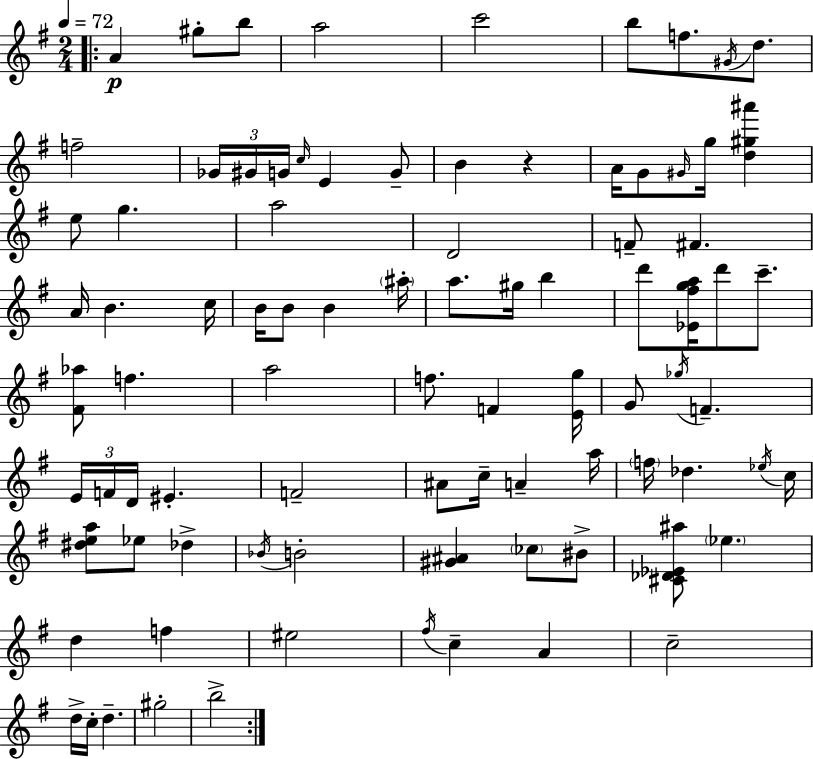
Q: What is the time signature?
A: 2/4